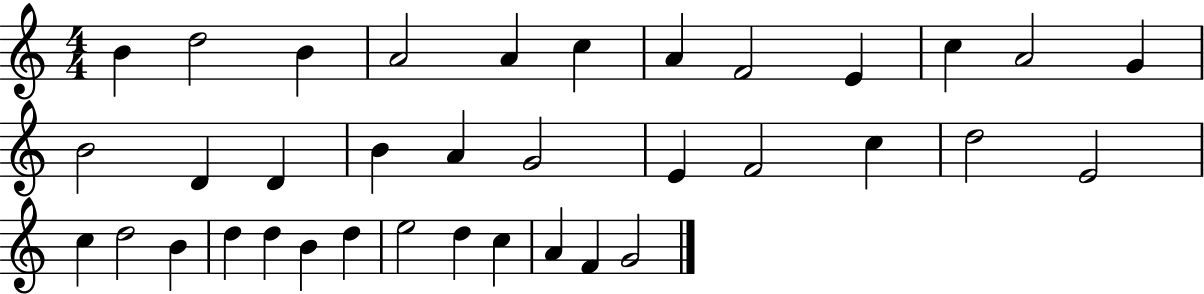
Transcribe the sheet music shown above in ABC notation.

X:1
T:
M:4/4
L:1/8
K:C
B2 d4 B2 | A4 A2 c2 | A2 F4 E2 | c2 A4 G2 |
B4 D2 D2 | B2 A2 G4 | E2 F4 c2 | d4 E4 |
c2 d4 B2 | d2 d2 B2 d2 | e4 d2 c2 | A2 F2 G4 |]